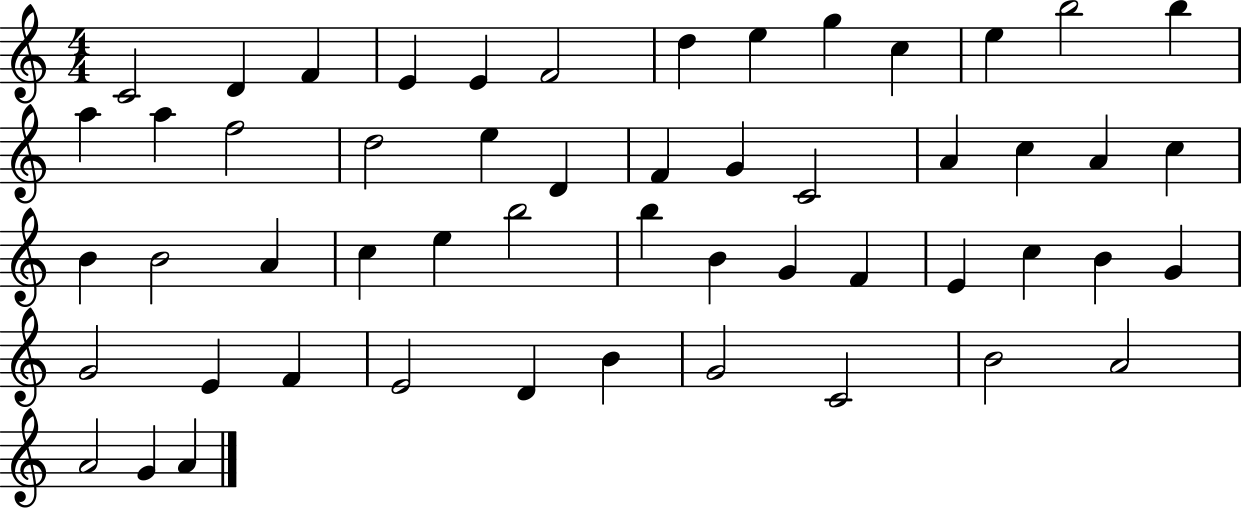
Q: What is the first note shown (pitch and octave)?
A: C4